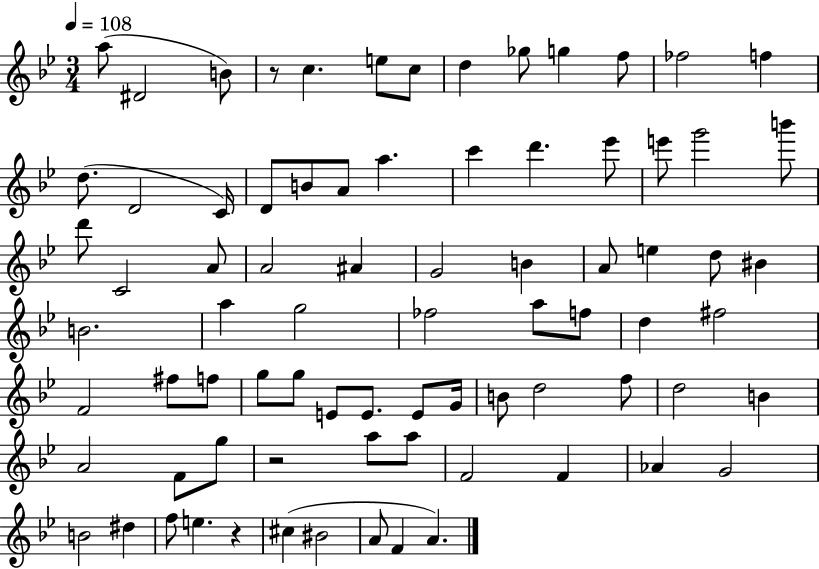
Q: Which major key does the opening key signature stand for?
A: Bb major